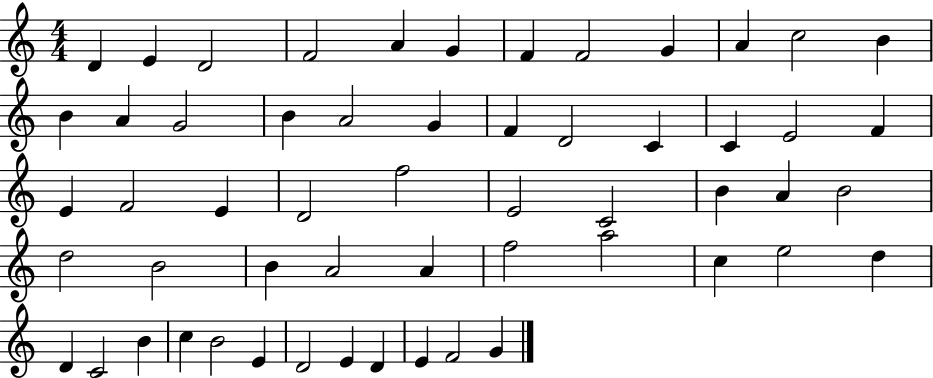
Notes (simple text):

D4/q E4/q D4/h F4/h A4/q G4/q F4/q F4/h G4/q A4/q C5/h B4/q B4/q A4/q G4/h B4/q A4/h G4/q F4/q D4/h C4/q C4/q E4/h F4/q E4/q F4/h E4/q D4/h F5/h E4/h C4/h B4/q A4/q B4/h D5/h B4/h B4/q A4/h A4/q F5/h A5/h C5/q E5/h D5/q D4/q C4/h B4/q C5/q B4/h E4/q D4/h E4/q D4/q E4/q F4/h G4/q